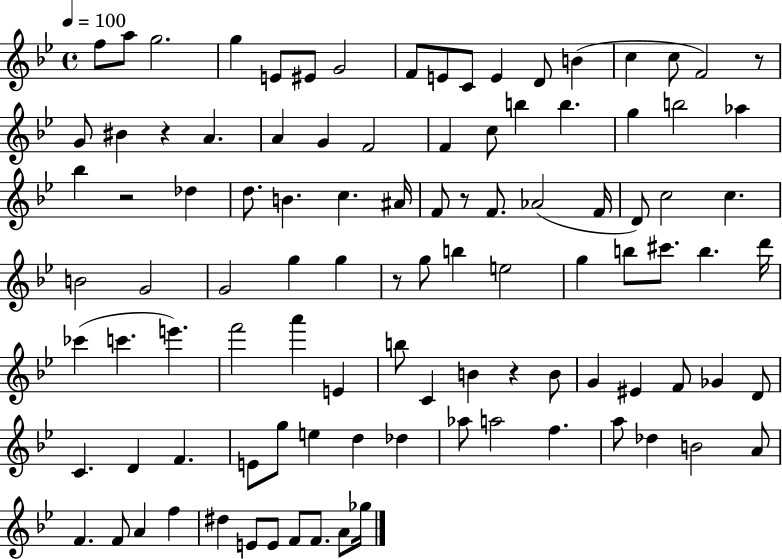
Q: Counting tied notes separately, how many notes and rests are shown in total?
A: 102